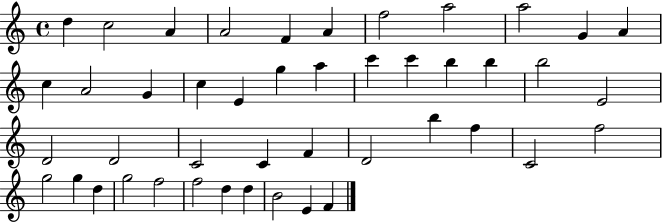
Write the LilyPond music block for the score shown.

{
  \clef treble
  \time 4/4
  \defaultTimeSignature
  \key c \major
  d''4 c''2 a'4 | a'2 f'4 a'4 | f''2 a''2 | a''2 g'4 a'4 | \break c''4 a'2 g'4 | c''4 e'4 g''4 a''4 | c'''4 c'''4 b''4 b''4 | b''2 e'2 | \break d'2 d'2 | c'2 c'4 f'4 | d'2 b''4 f''4 | c'2 f''2 | \break g''2 g''4 d''4 | g''2 f''2 | f''2 d''4 d''4 | b'2 e'4 f'4 | \break \bar "|."
}